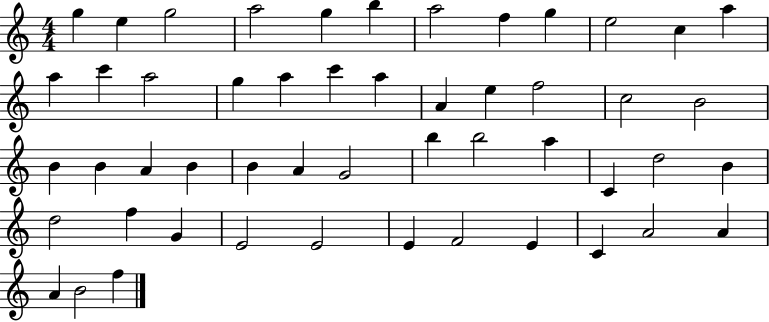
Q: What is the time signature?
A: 4/4